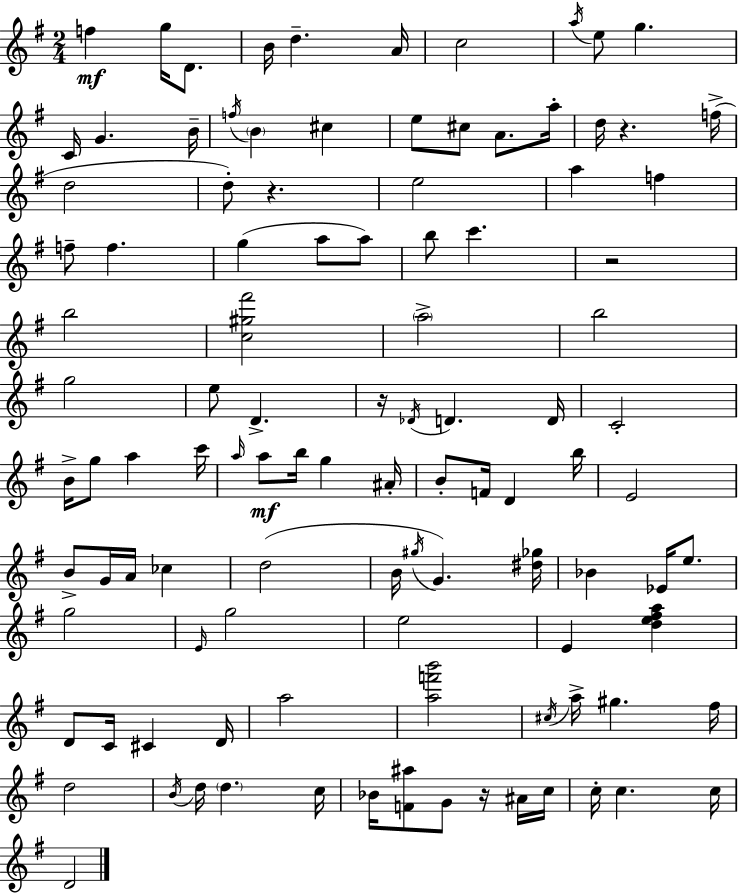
F5/q G5/s D4/e. B4/s D5/q. A4/s C5/h {A5/s} E5/e G5/q. C4/s G4/q. B4/s {F5/s} B4/q C#5/q E5/e C#5/e A4/e. A5/s D5/s R/q. F5/s D5/h D5/e R/q. E5/h A5/q F5/q F5/e F5/q. G5/q A5/e A5/e B5/e C6/q. R/h B5/h [C5,G#5,F#6]/h A5/h B5/h G5/h E5/e D4/q. R/s {Db4/s} D4/q. D4/s C4/h B4/s G5/e A5/q C6/s {A5/s} A5/e B5/s G5/q A#4/s B4/e F4/s D4/q B5/s E4/h B4/e G4/s A4/s Cb5/q D5/h B4/s {G#5/s} G4/q. [D#5,Gb5]/s Bb4/q Eb4/s E5/e. G5/h {E4/s} G5/h E5/h E4/q [D5,E5,F#5,A5]/q D4/e C4/s C#4/q D4/s A5/h [A5,F6,B6]/h {C#5/s} A5/s G#5/q. F#5/s D5/h {B4/s} D5/s D5/q. C5/s Bb4/s [F4,A#5]/e G4/e R/s A#4/s C5/s C5/s C5/q. C5/s D4/h